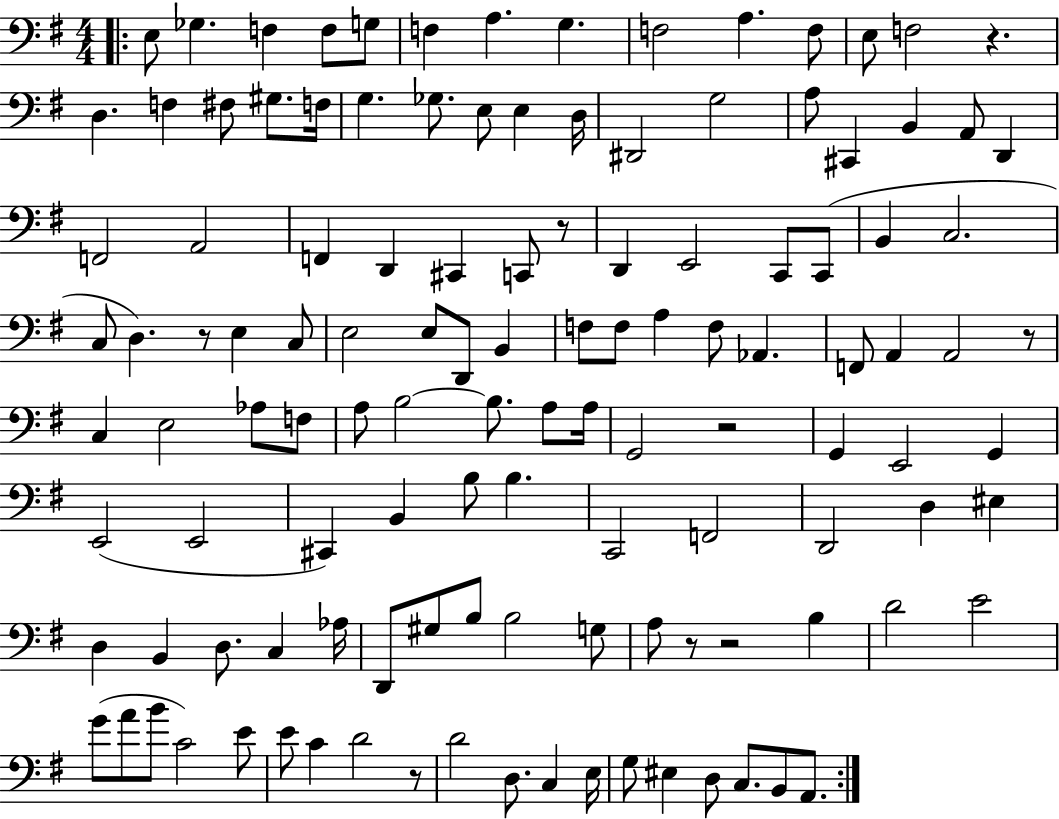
{
  \clef bass
  \numericTimeSignature
  \time 4/4
  \key g \major
  \repeat volta 2 { \bar ".|:" e8 ges4. f4 f8 g8 | f4 a4. g4. | f2 a4. f8 | e8 f2 r4. | \break d4. f4 fis8 gis8. f16 | g4. ges8. e8 e4 d16 | dis,2 g2 | a8 cis,4 b,4 a,8 d,4 | \break f,2 a,2 | f,4 d,4 cis,4 c,8 r8 | d,4 e,2 c,8 c,8( | b,4 c2. | \break c8 d4.) r8 e4 c8 | e2 e8 d,8 b,4 | f8 f8 a4 f8 aes,4. | f,8 a,4 a,2 r8 | \break c4 e2 aes8 f8 | a8 b2~ b8. a8 a16 | g,2 r2 | g,4 e,2 g,4 | \break e,2( e,2 | cis,4) b,4 b8 b4. | c,2 f,2 | d,2 d4 eis4 | \break d4 b,4 d8. c4 aes16 | d,8 gis8 b8 b2 g8 | a8 r8 r2 b4 | d'2 e'2 | \break g'8( a'8 b'8 c'2) e'8 | e'8 c'4 d'2 r8 | d'2 d8. c4 e16 | g8 eis4 d8 c8. b,8 a,8. | \break }
}